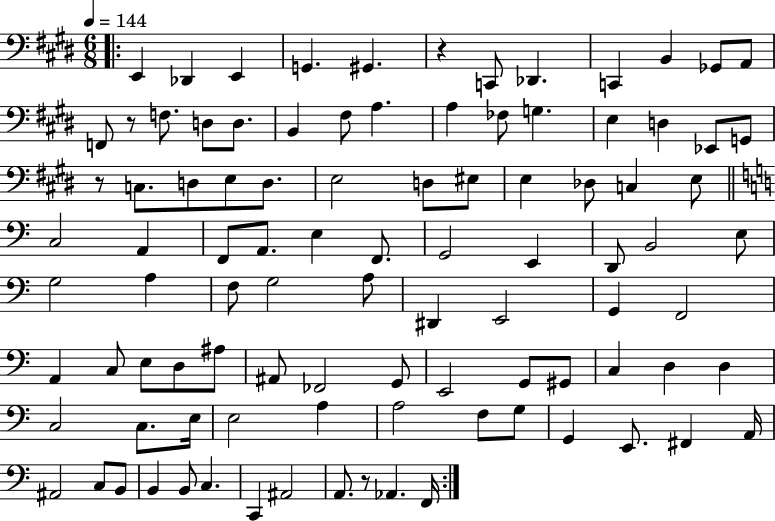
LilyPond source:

{
  \clef bass
  \numericTimeSignature
  \time 6/8
  \key e \major
  \tempo 4 = 144
  \repeat volta 2 { \bar ".|:" e,4 des,4 e,4 | g,4. gis,4. | r4 c,8 des,4. | c,4 b,4 ges,8 a,8 | \break f,8 r8 f8. d8 d8. | b,4 fis8 a4. | a4 fes8 g4. | e4 d4 ees,8 g,8 | \break r8 c8. d8 e8 d8. | e2 d8 eis8 | e4 des8 c4 e8 | \bar "||" \break \key c \major c2 a,4 | f,8 a,8. e4 f,8. | g,2 e,4 | d,8 b,2 e8 | \break g2 a4 | f8 g2 a8 | dis,4 e,2 | g,4 f,2 | \break a,4 c8 e8 d8 ais8 | ais,8 fes,2 g,8 | e,2 g,8 gis,8 | c4 d4 d4 | \break c2 c8. e16 | e2 a4 | a2 f8 g8 | g,4 e,8. fis,4 a,16 | \break ais,2 c8 b,8 | b,4 b,8 c4. | c,4 ais,2 | a,8. r8 aes,4. f,16 | \break }
}